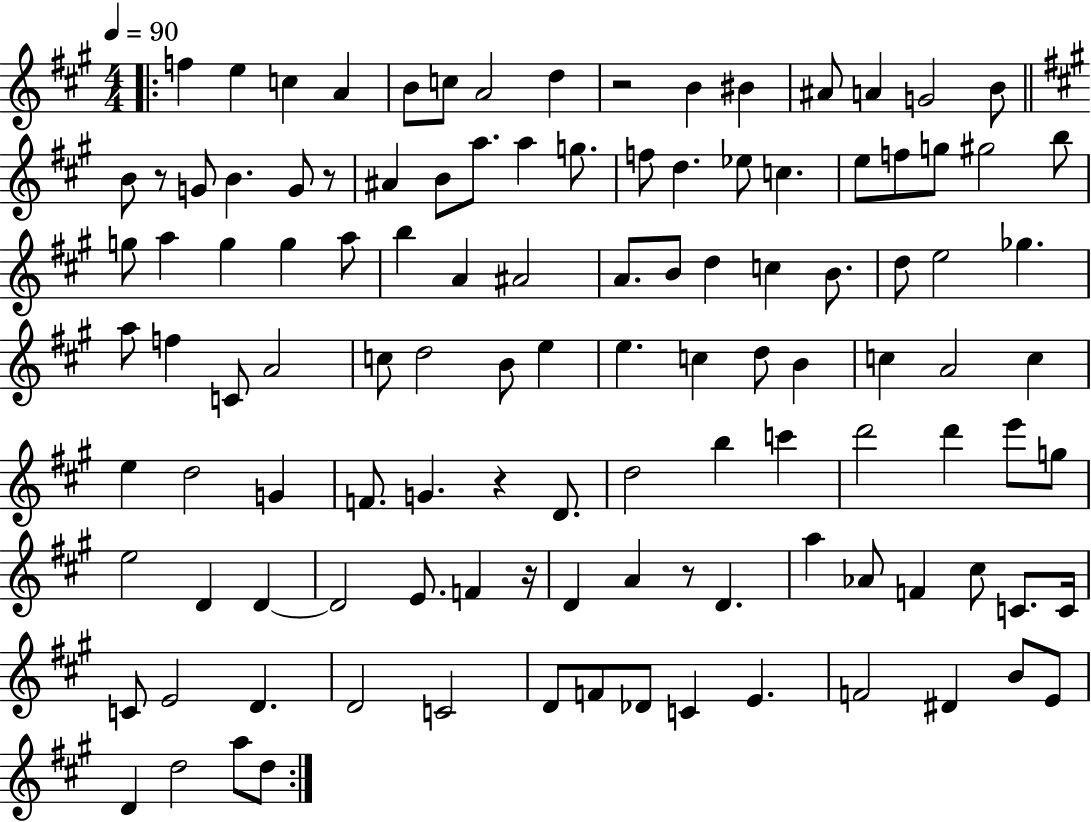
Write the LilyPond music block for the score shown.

{
  \clef treble
  \numericTimeSignature
  \time 4/4
  \key a \major
  \tempo 4 = 90
  \repeat volta 2 { \bar ".|:" f''4 e''4 c''4 a'4 | b'8 c''8 a'2 d''4 | r2 b'4 bis'4 | ais'8 a'4 g'2 b'8 | \break \bar "||" \break \key a \major b'8 r8 g'8 b'4. g'8 r8 | ais'4 b'8 a''8. a''4 g''8. | f''8 d''4. ees''8 c''4. | e''8 f''8 g''8 gis''2 b''8 | \break g''8 a''4 g''4 g''4 a''8 | b''4 a'4 ais'2 | a'8. b'8 d''4 c''4 b'8. | d''8 e''2 ges''4. | \break a''8 f''4 c'8 a'2 | c''8 d''2 b'8 e''4 | e''4. c''4 d''8 b'4 | c''4 a'2 c''4 | \break e''4 d''2 g'4 | f'8. g'4. r4 d'8. | d''2 b''4 c'''4 | d'''2 d'''4 e'''8 g''8 | \break e''2 d'4 d'4~ | d'2 e'8. f'4 r16 | d'4 a'4 r8 d'4. | a''4 aes'8 f'4 cis''8 c'8. c'16 | \break c'8 e'2 d'4. | d'2 c'2 | d'8 f'8 des'8 c'4 e'4. | f'2 dis'4 b'8 e'8 | \break d'4 d''2 a''8 d''8 | }
}